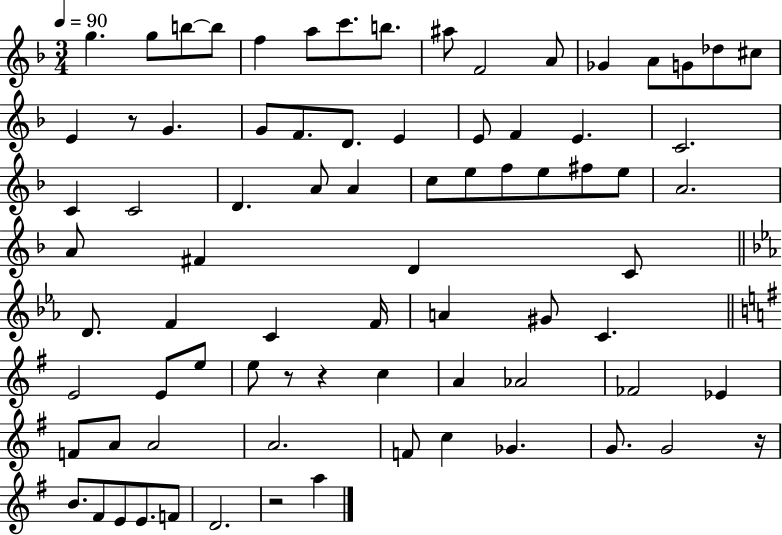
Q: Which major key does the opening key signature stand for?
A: F major